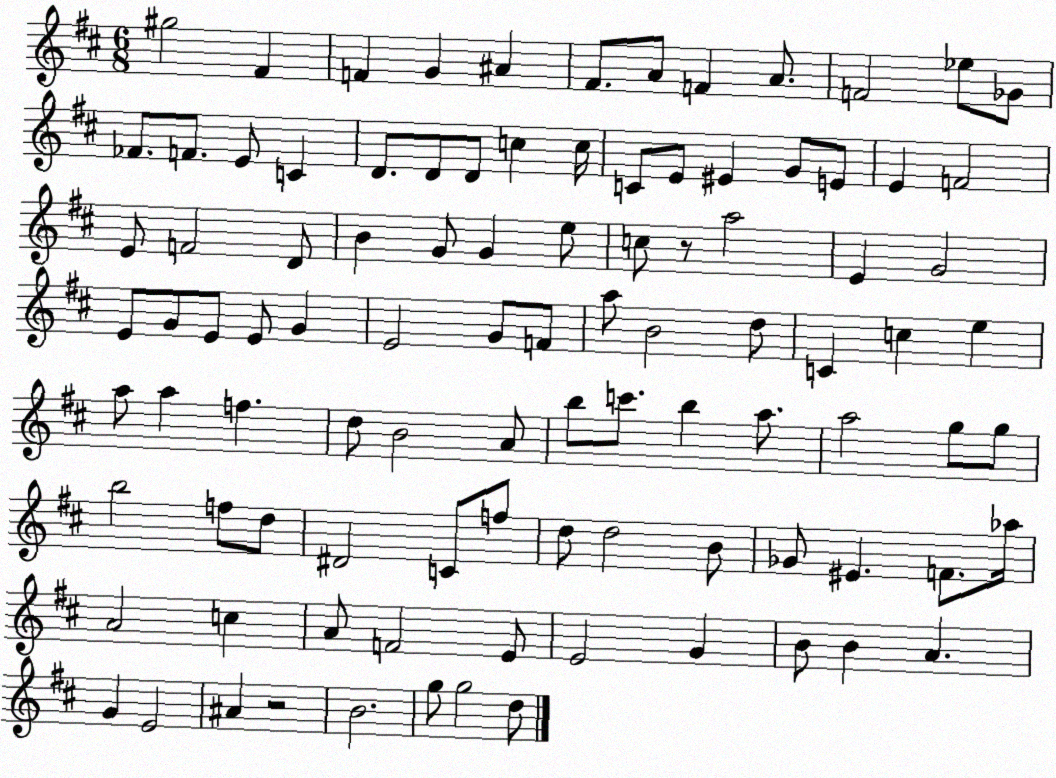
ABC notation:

X:1
T:
M:6/8
L:1/8
K:D
^g4 F2 | =F2 G2 ^A2 | F3/2 A =F2 A3/2 | =F4 _e _G |
_F3/2 =F3/2 E =C2 | D3/2 D D =c2 =c/2 | =C E ^E2 G =E | E2 =F4 |
E =F4 D | B2 G G2 e | =c z a4 | E2 G4 |
E G E E G2 | E4 G =F | a B4 d | =C2 =c2 e2 |
a a2 =f3 | d B4 A | b =c'3/2 b2 a3/2 | a4 g g |
b4 =f d | ^D4 =C =f | d d4 B | _G ^E3 =F3/2 _a/2 |
A4 =c2 | A =F4 E | E4 G2 | B B2 A3 |
G2 E4 | ^A2 z4 | B6 | g g4 d |]